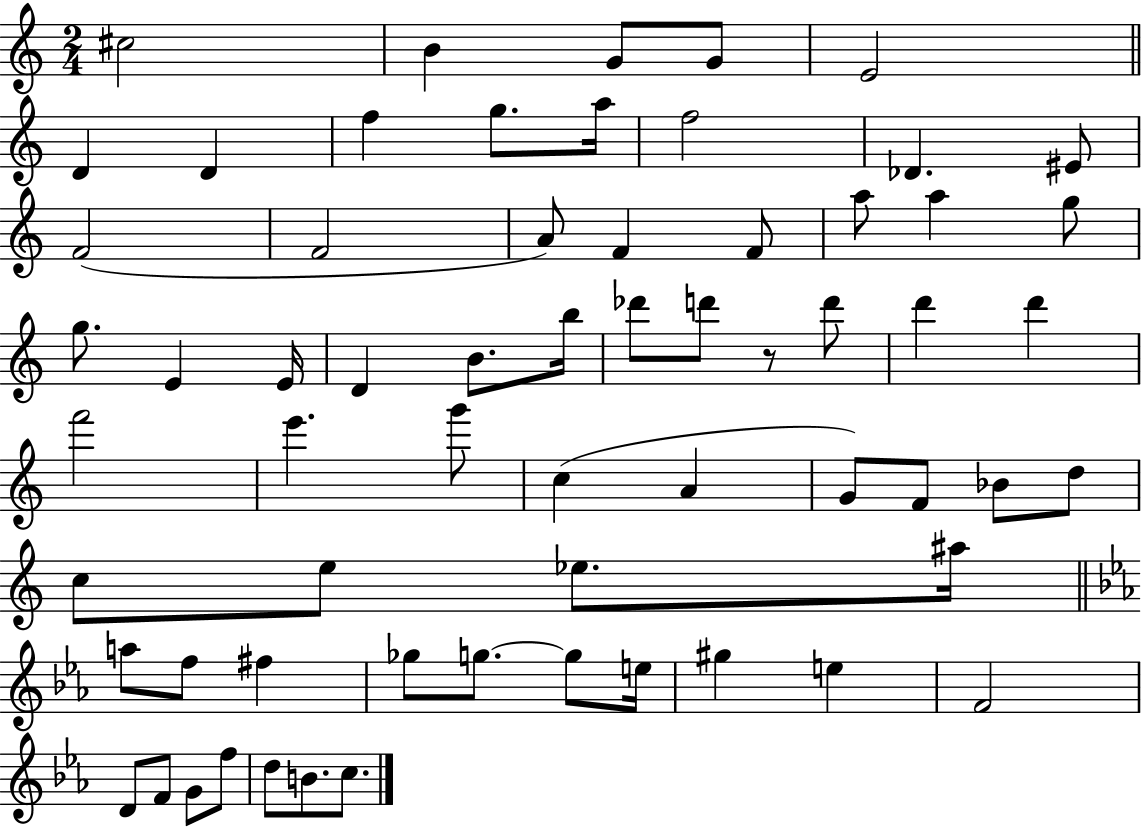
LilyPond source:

{
  \clef treble
  \numericTimeSignature
  \time 2/4
  \key c \major
  cis''2 | b'4 g'8 g'8 | e'2 | \bar "||" \break \key c \major d'4 d'4 | f''4 g''8. a''16 | f''2 | des'4. eis'8 | \break f'2( | f'2 | a'8) f'4 f'8 | a''8 a''4 g''8 | \break g''8. e'4 e'16 | d'4 b'8. b''16 | des'''8 d'''8 r8 d'''8 | d'''4 d'''4 | \break f'''2 | e'''4. g'''8 | c''4( a'4 | g'8) f'8 bes'8 d''8 | \break c''8 e''8 ees''8. ais''16 | \bar "||" \break \key ees \major a''8 f''8 fis''4 | ges''8 g''8.~ g''8 e''16 | gis''4 e''4 | f'2 | \break d'8 f'8 g'8 f''8 | d''8 b'8. c''8. | \bar "|."
}